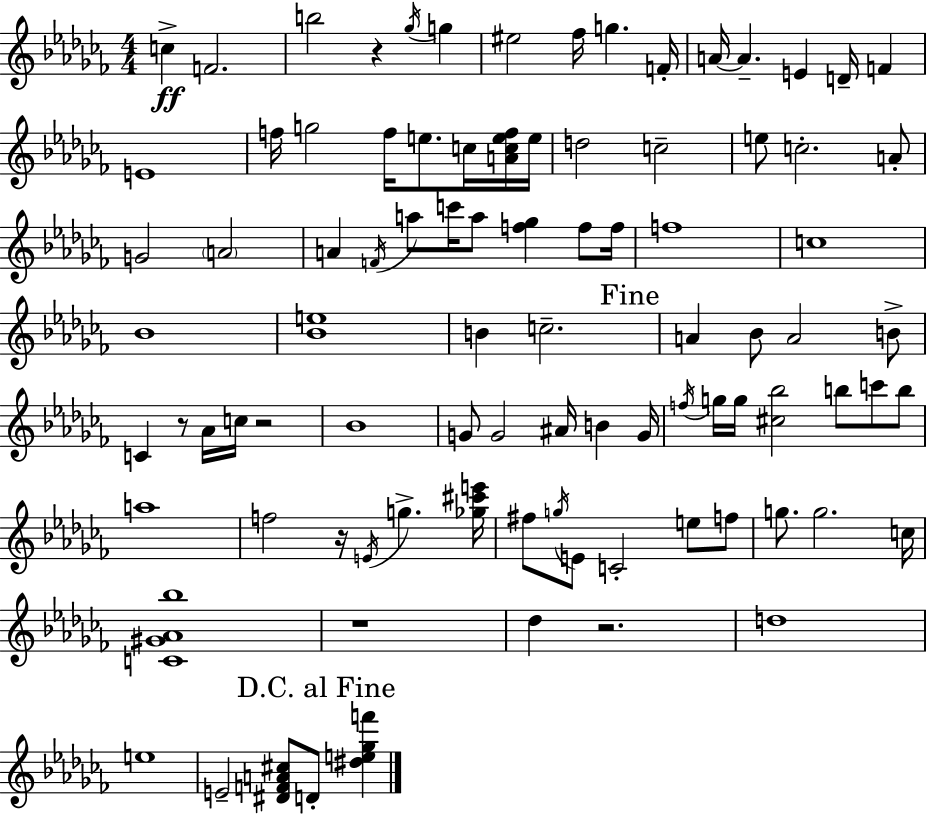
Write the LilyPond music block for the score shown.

{
  \clef treble
  \numericTimeSignature
  \time 4/4
  \key aes \minor
  c''4->\ff f'2. | b''2 r4 \acciaccatura { ges''16 } g''4 | eis''2 fes''16 g''4. f'16-. | a'16~ a'4.-- e'4 d'16-- f'4 | \break e'1 | f''16 g''2 f''16 e''8. c''16 <a' c'' e'' f''>16 e''16 | d''2 c''2-- | e''8 c''2.-. a'8-. | \break g'2 \parenthesize a'2 | a'4 \acciaccatura { f'16 } a''8 c'''16 a''8 <f'' ges''>4 f''8 f''16 | f''1 | c''1 | \break bes'1 | <bes' e''>1 | b'4 c''2.-- | \once \override Score.RehearsalMark.break-visibility = #begin-of-line-invisible \once \override Score.RehearsalMark.self-alignment-X = #RIGHT \mark "Fine" a'4 bes'8 a'2 b'8-> | \break c'4 r8 aes'16 c''16 r2 | bes'1 | g'8 g'2 ais'16 b'4 g'16 | \acciaccatura { f''16 } g''16 g''16 <cis'' bes''>2 b''8 c'''8 b''8 | \break a''1 | f''2 r16 \acciaccatura { e'16 } g''4.-> <ges'' cis''' e'''>16 | fis''8 \acciaccatura { g''16 } e'8 c'2-. e''8 f''8 | g''8. g''2. c''16 | \break <c' gis' aes' bes''>1 | r1 | des''4 r2. | d''1 | \break e''1 | e'2-- <dis' f' a' cis''>8 d'8-. <dis'' e'' ges'' f'''>4 | \once \override Score.RehearsalMark.break-visibility = #begin-of-line-invisible \once \override Score.RehearsalMark.self-alignment-X = #RIGHT \mark "D.C. al Fine" \bar "|."
}